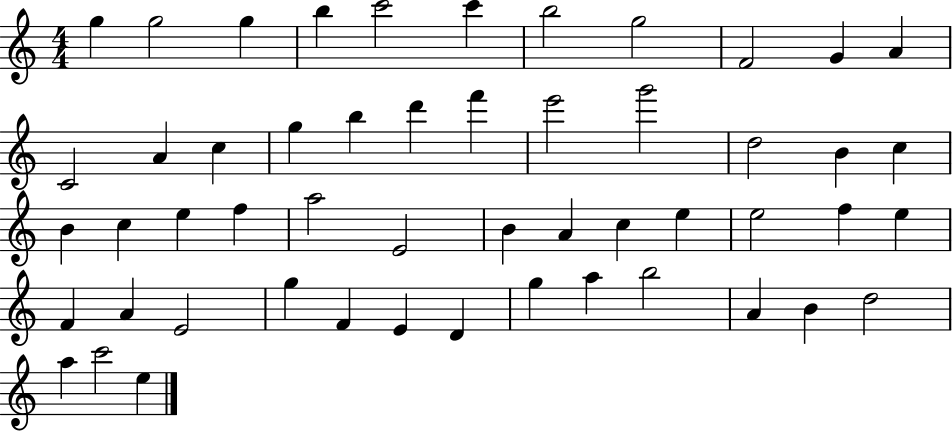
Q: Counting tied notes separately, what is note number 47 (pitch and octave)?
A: A4